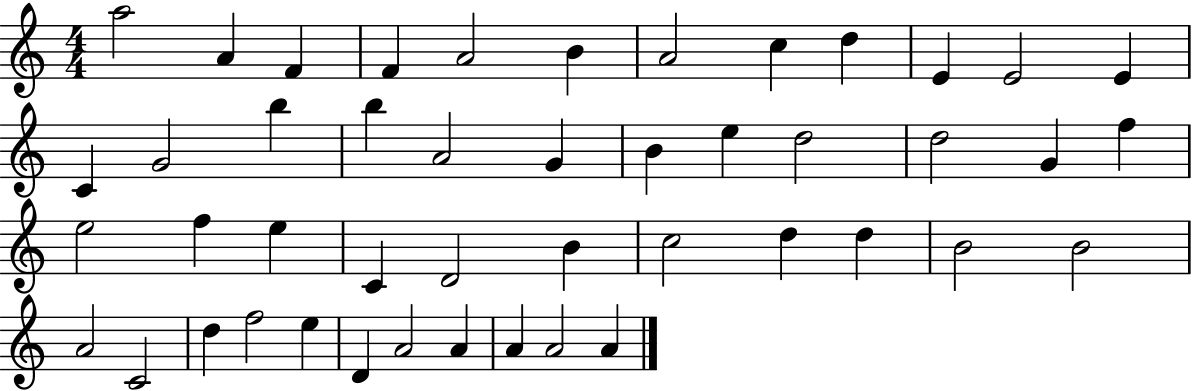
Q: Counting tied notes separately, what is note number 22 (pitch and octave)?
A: D5